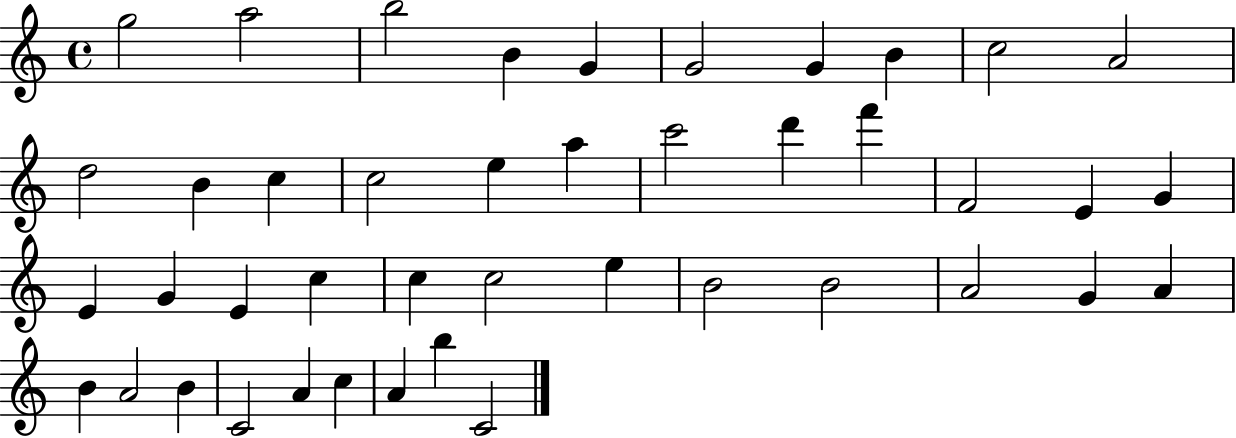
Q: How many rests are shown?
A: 0